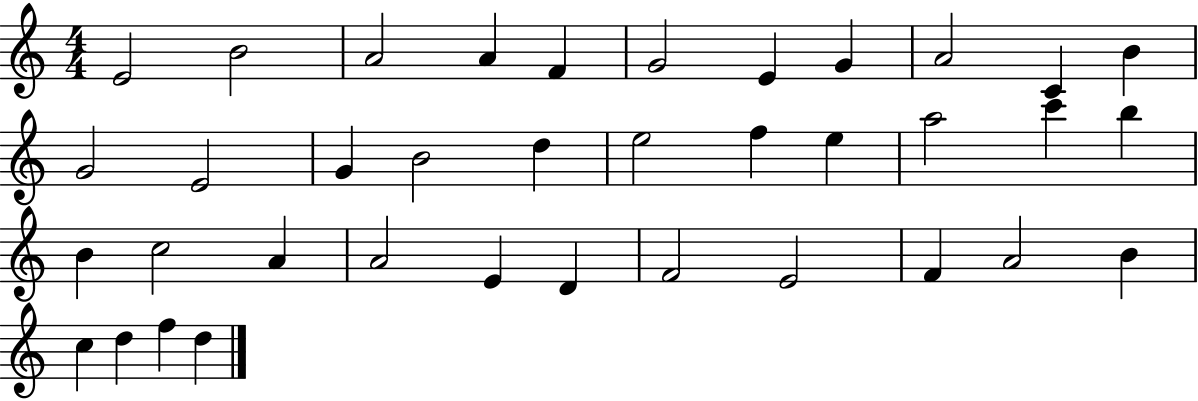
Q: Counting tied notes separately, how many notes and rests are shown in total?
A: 37